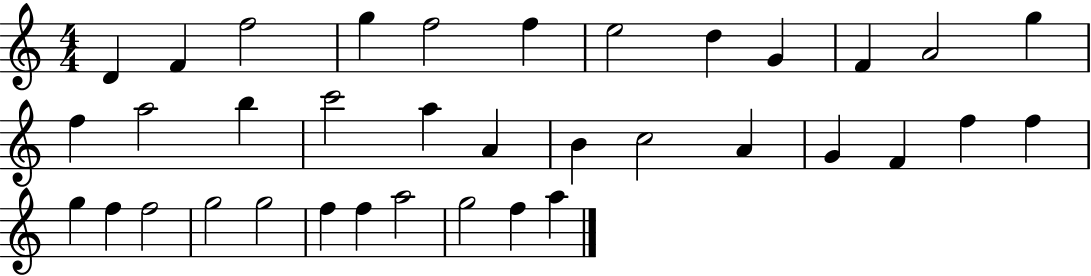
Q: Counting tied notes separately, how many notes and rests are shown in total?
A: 36